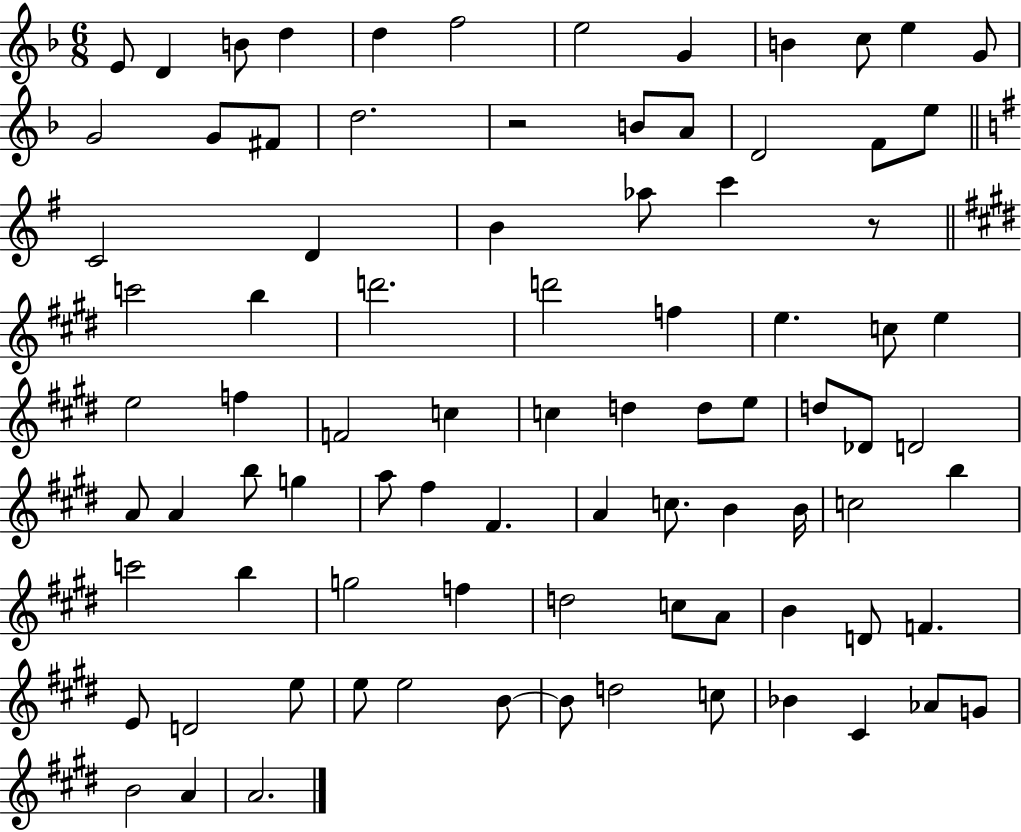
E4/e D4/q B4/e D5/q D5/q F5/h E5/h G4/q B4/q C5/e E5/q G4/e G4/h G4/e F#4/e D5/h. R/h B4/e A4/e D4/h F4/e E5/e C4/h D4/q B4/q Ab5/e C6/q R/e C6/h B5/q D6/h. D6/h F5/q E5/q. C5/e E5/q E5/h F5/q F4/h C5/q C5/q D5/q D5/e E5/e D5/e Db4/e D4/h A4/e A4/q B5/e G5/q A5/e F#5/q F#4/q. A4/q C5/e. B4/q B4/s C5/h B5/q C6/h B5/q G5/h F5/q D5/h C5/e A4/e B4/q D4/e F4/q. E4/e D4/h E5/e E5/e E5/h B4/e B4/e D5/h C5/e Bb4/q C#4/q Ab4/e G4/e B4/h A4/q A4/h.